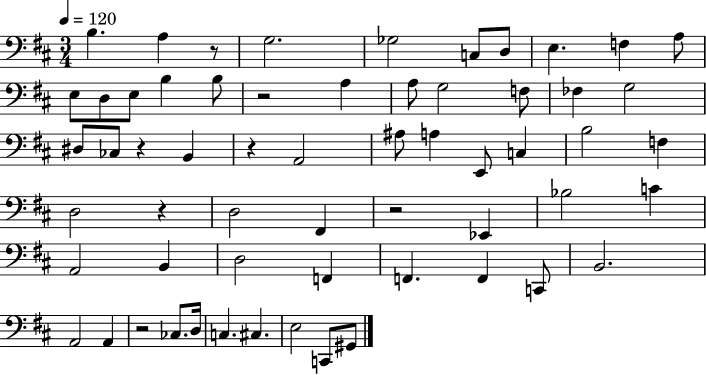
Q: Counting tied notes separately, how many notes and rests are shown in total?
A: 60